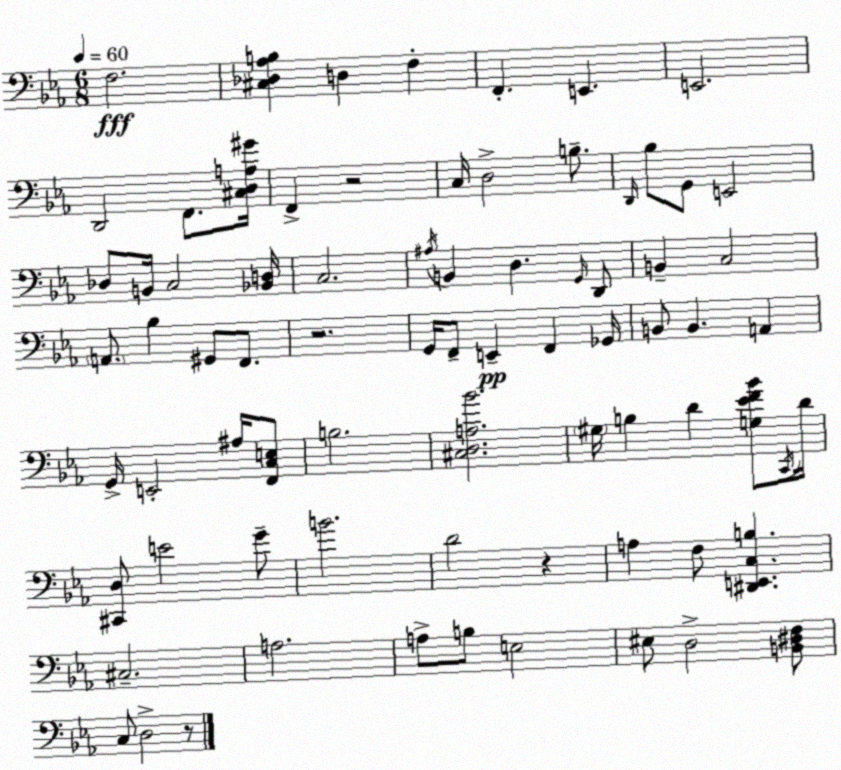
X:1
T:
M:6/8
L:1/8
Q:1/4=60
K:Eb clef=bass
!fff!F,6 | [^C,_D,A,=B,]2 =D,2 .F,2 | .F,,3 =E,,3 | =E,,6 |
D,,4 F,,3/2 [^C,D,=A,^G]/2 | !accent!F,,2 z4 | C,/2 !accent!D,4 !tenuto!=B,3/2 | {D,,/2} B, G,, =E,,4 |
_D, =B,,/2 C,4 [_B,,=D,]/2 | C,6 | {/^A,/2} =B,,2 D,3 {G,,/2} D,, | !tenuto!=B,,2 C,4 |
=A,,3/2 B,2 ^G,, F,,3/2 | z6 | G,,/2 !tenuto!F,, !pp!!tenuto!=E,,2 F,,2 _G,,/2 | =B,, =B,,3 =A,,2 |
!accent!G,,/2 .=E,,4 ^A,/2 [F,,C,=E,] | =B,6 | [^C,D,=A,B]6 | ^G,/2 =B,2 D2 [=G,EF_B] {/C,,/2} D/2 |
[^C,,D,] =E4 !tenuto!G | =B6 | D4 z2 | =A,2 F, [^D,,=E,,C,=B,]3 |
!tenuto!^C,6 | =A,6 | !accent!=A, =B, =E,4 | ^E, !accent!D,4 [=B,,^D,F,] |
C, !accent!D,4 z |]